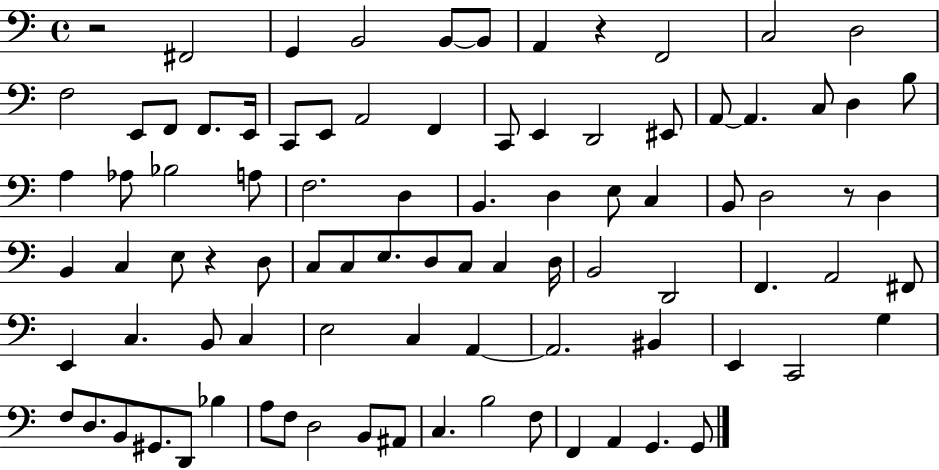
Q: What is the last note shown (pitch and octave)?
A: G2